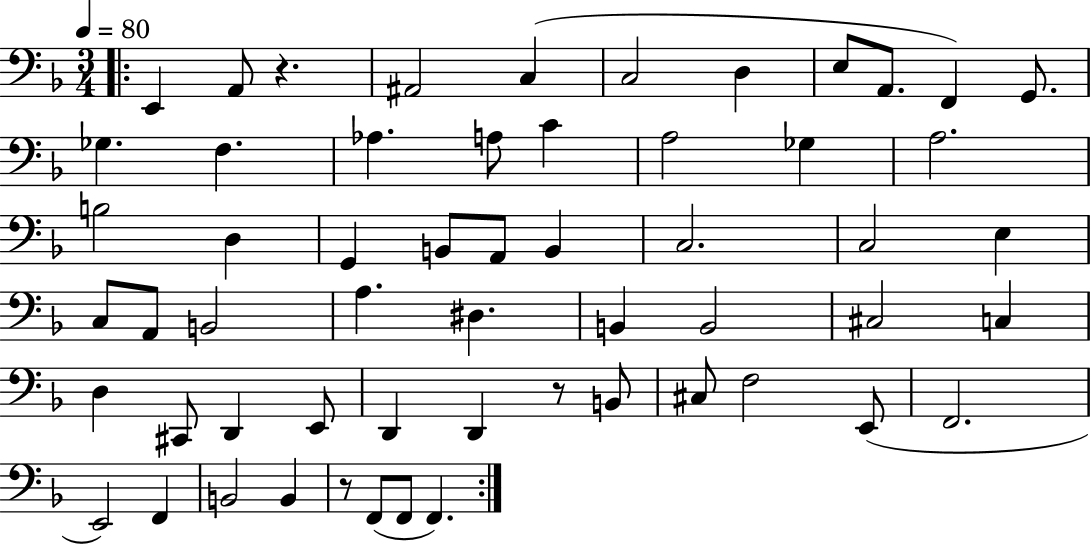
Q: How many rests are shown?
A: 3